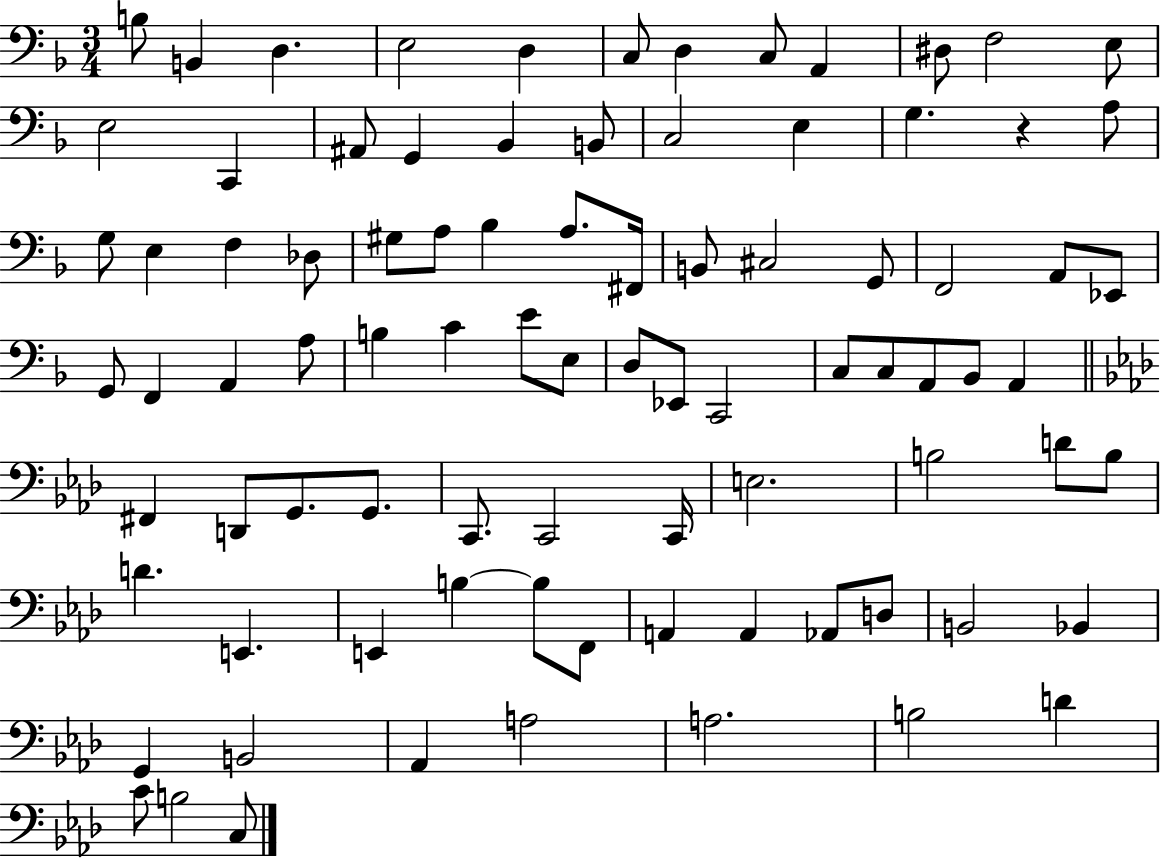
{
  \clef bass
  \numericTimeSignature
  \time 3/4
  \key f \major
  b8 b,4 d4. | e2 d4 | c8 d4 c8 a,4 | dis8 f2 e8 | \break e2 c,4 | ais,8 g,4 bes,4 b,8 | c2 e4 | g4. r4 a8 | \break g8 e4 f4 des8 | gis8 a8 bes4 a8. fis,16 | b,8 cis2 g,8 | f,2 a,8 ees,8 | \break g,8 f,4 a,4 a8 | b4 c'4 e'8 e8 | d8 ees,8 c,2 | c8 c8 a,8 bes,8 a,4 | \break \bar "||" \break \key aes \major fis,4 d,8 g,8. g,8. | c,8. c,2 c,16 | e2. | b2 d'8 b8 | \break d'4. e,4. | e,4 b4~ b8 f,8 | a,4 a,4 aes,8 d8 | b,2 bes,4 | \break g,4 b,2 | aes,4 a2 | a2. | b2 d'4 | \break c'8 b2 c8 | \bar "|."
}